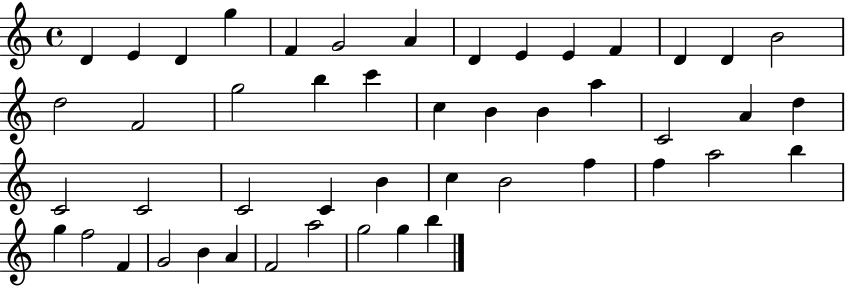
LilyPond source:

{
  \clef treble
  \time 4/4
  \defaultTimeSignature
  \key c \major
  d'4 e'4 d'4 g''4 | f'4 g'2 a'4 | d'4 e'4 e'4 f'4 | d'4 d'4 b'2 | \break d''2 f'2 | g''2 b''4 c'''4 | c''4 b'4 b'4 a''4 | c'2 a'4 d''4 | \break c'2 c'2 | c'2 c'4 b'4 | c''4 b'2 f''4 | f''4 a''2 b''4 | \break g''4 f''2 f'4 | g'2 b'4 a'4 | f'2 a''2 | g''2 g''4 b''4 | \break \bar "|."
}